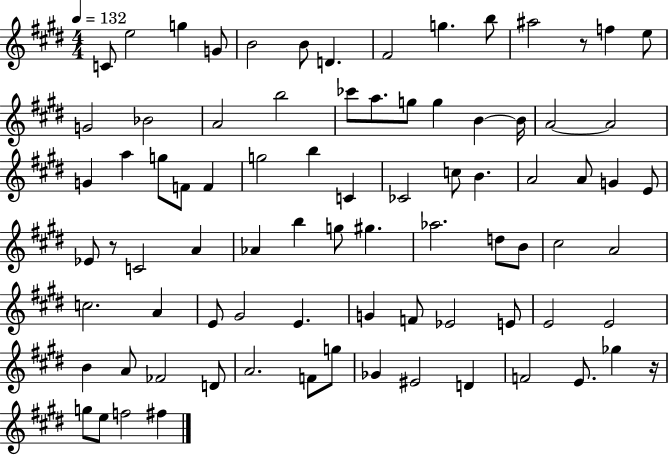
X:1
T:
M:4/4
L:1/8
Q:1/4=132
K:E
=C e4 =g2 =G | B4 B =D3 | F4 =g3 b | ^a4 z =f2 e |
=G4 _B4 | A4 b4 | _c' a3/2 =g =g2 B2- B/2 | A4- A4 |
=G2 a2 =g =F =F2 | =g4 b2 =C2 | _C4 =c B3 | A4 A =G2 E |
_E z =C4 A2 | _A2 b2 =g ^g3 | _a6 =d B | c4 A4 |
=c6 A2 | E G4 E3 | =G2 =F _E4 =E | E4 E4 |
B2 A _F4 =D | A6 =F =g | _G2 ^E4 =D2 | =F4 E3/2 _g2 z/2 |
=g e =f4 ^f2 |]